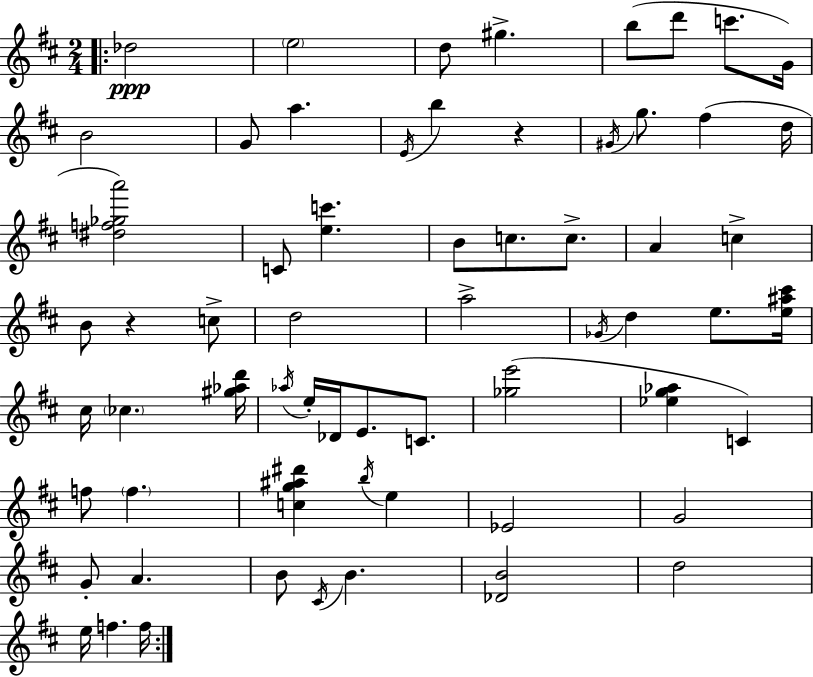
{
  \clef treble
  \numericTimeSignature
  \time 2/4
  \key d \major
  \repeat volta 2 { \bar ".|:" des''2\ppp | \parenthesize e''2 | d''8 gis''4.-> | b''8( d'''8 c'''8. g'16) | \break b'2 | g'8 a''4. | \acciaccatura { e'16 } b''4 r4 | \acciaccatura { gis'16 } g''8. fis''4( d''16 | \break <dis'' f'' ges'' a'''>2) | c'8 <e'' c'''>4. | b'8 c''8. c''8.-> | a'4 c''4-> | \break b'8 r4 c''8-> | d''2 | a''2-> | \acciaccatura { ges'16 } d''4 e''8. <e'' ais'' cis'''>16 | \break cis''16 \parenthesize ces''4. <gis'' aes'' d'''>16 | \acciaccatura { aes''16 } e''16-. des'16 e'8. c'8. | <ges'' e'''>2( | <ees'' g'' aes''>4 c'4) | \break f''8 \parenthesize f''4. | <c'' g'' ais'' dis'''>4 \acciaccatura { b''16 } e''4 | ees'2 | g'2 | \break g'8-. a'4. | b'8 \acciaccatura { cis'16 } b'4. | <des' b'>2 | d''2 | \break e''16 f''4. f''16 | }
}